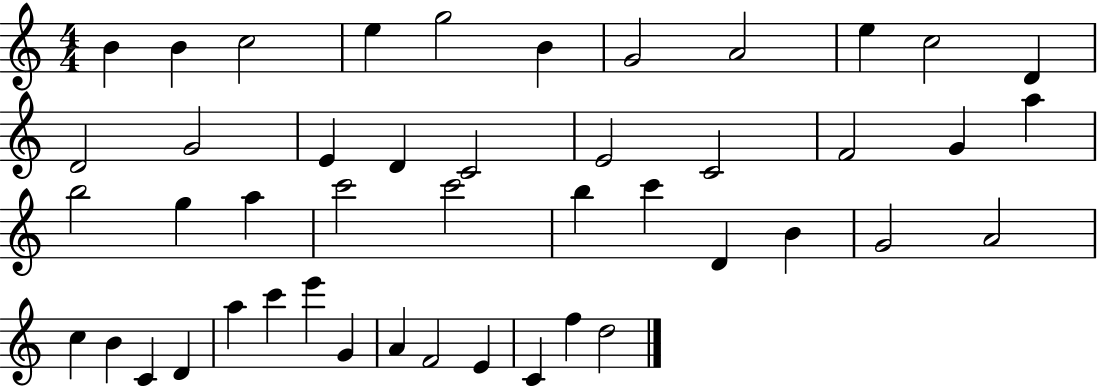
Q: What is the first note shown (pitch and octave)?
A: B4